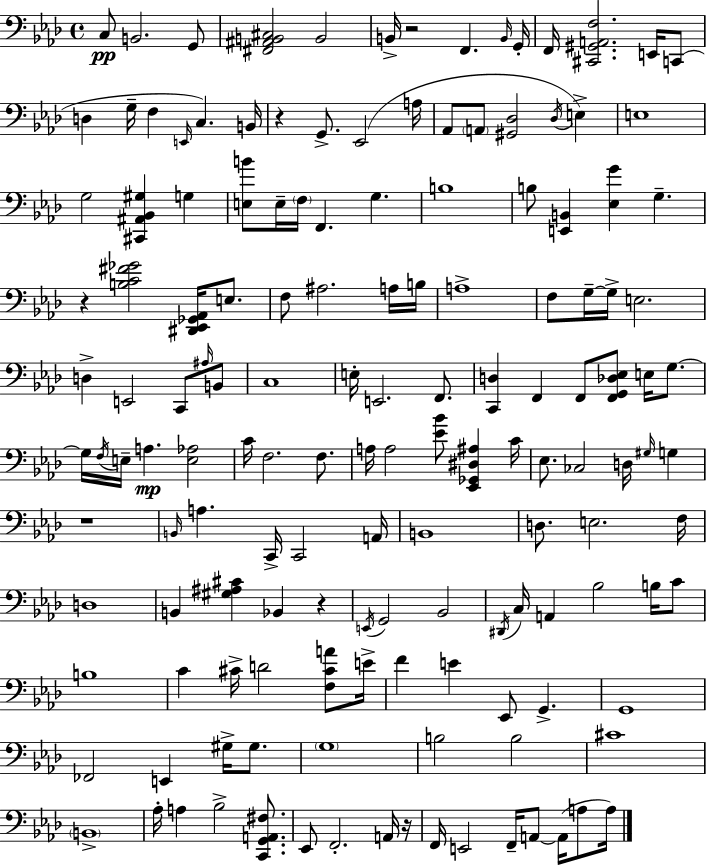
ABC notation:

X:1
T:
M:C
L:1/8
K:Fm clef=bass
!pp!C, =B,,6 G,, | [^F,,^A,,=B,,^C,]4 =B,,4 | !accent!=B,,/2 z4 F,,3 {=B,,/2} .G,,/2 | F,,/2 [^C,,^G,,=A,,F,]6 =E,,/2 (=C,, |
=D,2 !tenuto!G,/2 F,2 {=E,,/2} C,3) =B,,/2 | z2 !accent!G,,3/2 (E,,4 =A,/2 | A,, =A,, [^G,,D,]4 {/D,/2} !accent!=E,2) | =E,8 |
G,4 [^C,,^A,,B,,^G,]2 =G,2 | [=E,=B] !tenuto!=E,/2 F,/2 F,,3 G,3 | =B,8 | =B, [=E,,=B,,]2 [_E,G]2 !tenuto!G,3 |
z2 [=B,C^F_G]4 [^D,,E,,_G,,A,,]/2 =E,3/2 | F, ^A,6 =A,/2 =B,/2 | !accent!=A,8 | F, !tenuto!G,/2- !accent!G,/2 =E,6 |
!accent!=D,2 =E,,4 C,, {^A,/2} =B,, | C,8 | .=E,/2 =E,,6 F,,3/2 | [C,,=D,]2 F,,2 F,, [F,,G,,_D,E,] =E,/2 G,3/2- |
G,/2 {/F,/2} !tenuto!=E,/2 !mp!=A,3 [=E,_A,]4 | C/2 F,6 F,3/2 | =A,/2 =A,4 [EB] [E,,_G,,^D,^A,]2 C/2 | E,3/2 _C,4 =D,/2 {^G,/2} =G,2 |
z8 | {=B,,/2} =A,3 !accent!C,,/2 C,,4 =A,,/2 | =B,,8 | =D,3/2 =E,6 F,/2 |
=D,8 | =B,,2 [^G,^A,^C]2 _B,,2 z2 | {/=E,,/2} G,,4 B,,4 | {/^D,,/2} C,/2 =A,,2 B,4 =B,/2 C |
=B,8 | C2 !accent!^C/2 =D4 [F,^C=A] !accent!=E/2 | F2 =E2 _E,, !accent!G,,3 | G,,8 |
_F,,4 =E,,2 !accent!^G,/2 ^G,3/2 | G,8 | =B,4 =B,4 | ^C8 |
!accent!=B,,8 | .A,/2 =A,2 !accent!B,4 [C,,G,,=A,,^F,]3/2 | E,, .F,,6 =A,,/2 z/2 | F,,/2 =E,,4 !tenuto!F,,/2 =A,,- (=A,,/2 =A, =A,/2) |]